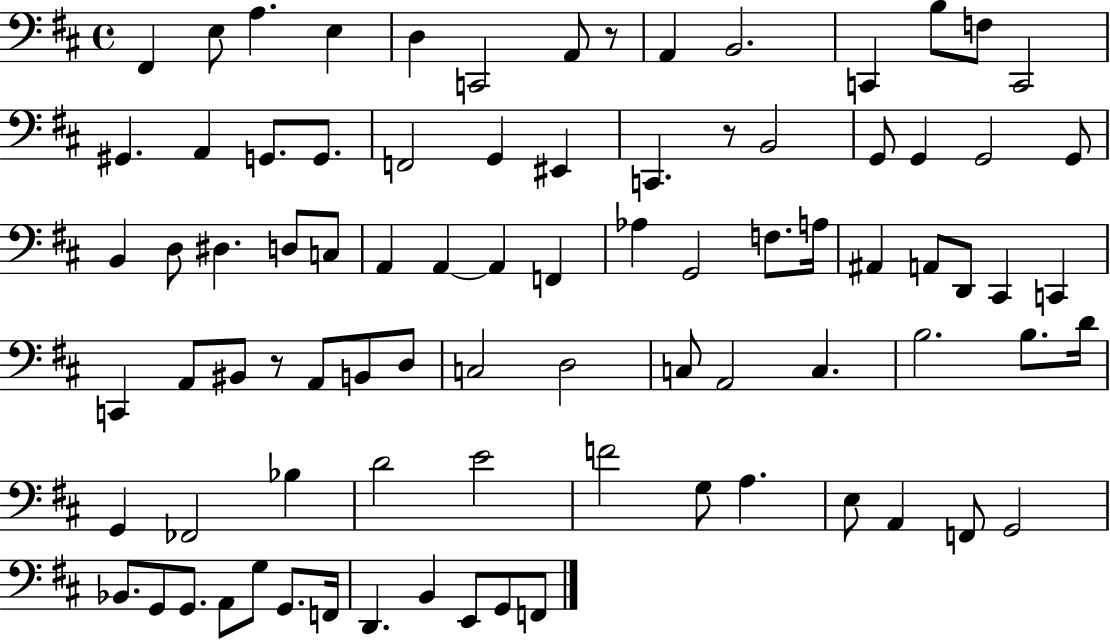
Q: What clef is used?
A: bass